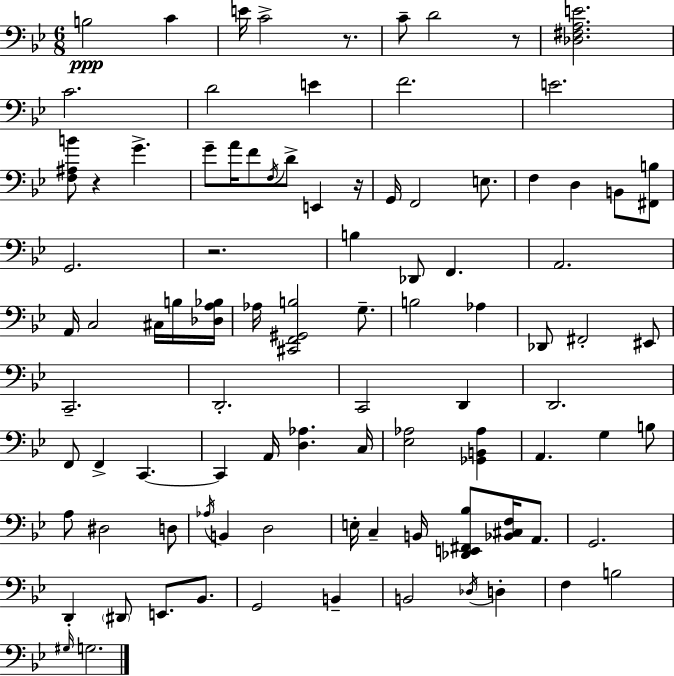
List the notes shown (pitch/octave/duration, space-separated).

B3/h C4/q E4/s C4/h R/e. C4/e D4/h R/e [Db3,F#3,A3,E4]/h. C4/h. D4/h E4/q F4/h. E4/h. [F3,A#3,B4]/e R/q G4/q. G4/e A4/s F4/e {F3/s} D4/e E2/q R/s G2/s F2/h E3/e. F3/q D3/q B2/e [F#2,B3]/e G2/h. R/h. B3/q Db2/e F2/q. A2/h. A2/s C3/h C#3/s B3/s [Db3,A3,Bb3]/s Ab3/s [C#2,F2,G#2,B3]/h G3/e. B3/h Ab3/q Db2/e F#2/h E#2/e C2/h. D2/h. C2/h D2/q D2/h. F2/e F2/q C2/q. C2/q A2/s [D3,Ab3]/q. C3/s [Eb3,Ab3]/h [Gb2,B2,Ab3]/q A2/q. G3/q B3/e A3/e D#3/h D3/e {Ab3/s} B2/q D3/h E3/s C3/q B2/s [Db2,E2,F#2,Bb3]/e [Bb2,C#3,F3]/s A2/e. G2/h. D2/q D#2/e E2/e. Bb2/e. G2/h B2/q B2/h {Db3/s} D3/q F3/q B3/h {G#3/s} G3/h.